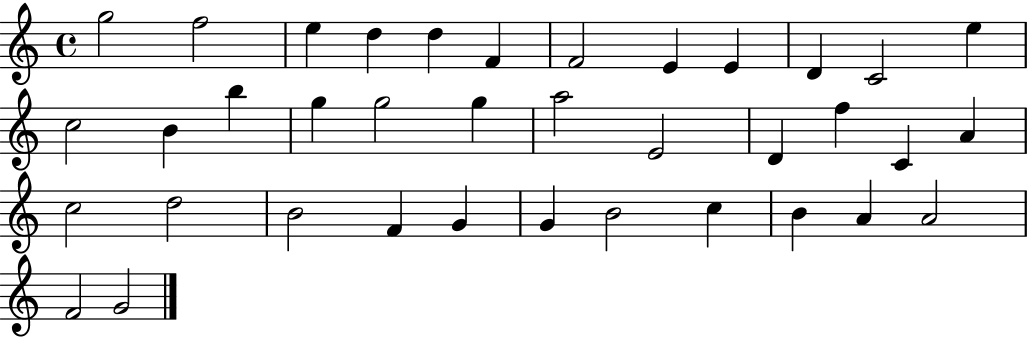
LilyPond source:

{
  \clef treble
  \time 4/4
  \defaultTimeSignature
  \key c \major
  g''2 f''2 | e''4 d''4 d''4 f'4 | f'2 e'4 e'4 | d'4 c'2 e''4 | \break c''2 b'4 b''4 | g''4 g''2 g''4 | a''2 e'2 | d'4 f''4 c'4 a'4 | \break c''2 d''2 | b'2 f'4 g'4 | g'4 b'2 c''4 | b'4 a'4 a'2 | \break f'2 g'2 | \bar "|."
}